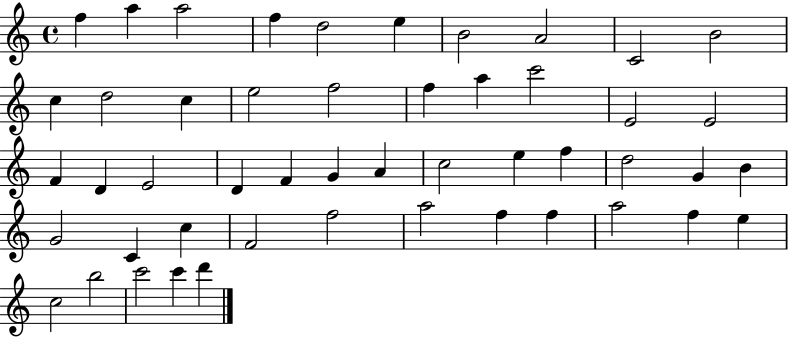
F5/q A5/q A5/h F5/q D5/h E5/q B4/h A4/h C4/h B4/h C5/q D5/h C5/q E5/h F5/h F5/q A5/q C6/h E4/h E4/h F4/q D4/q E4/h D4/q F4/q G4/q A4/q C5/h E5/q F5/q D5/h G4/q B4/q G4/h C4/q C5/q F4/h F5/h A5/h F5/q F5/q A5/h F5/q E5/q C5/h B5/h C6/h C6/q D6/q